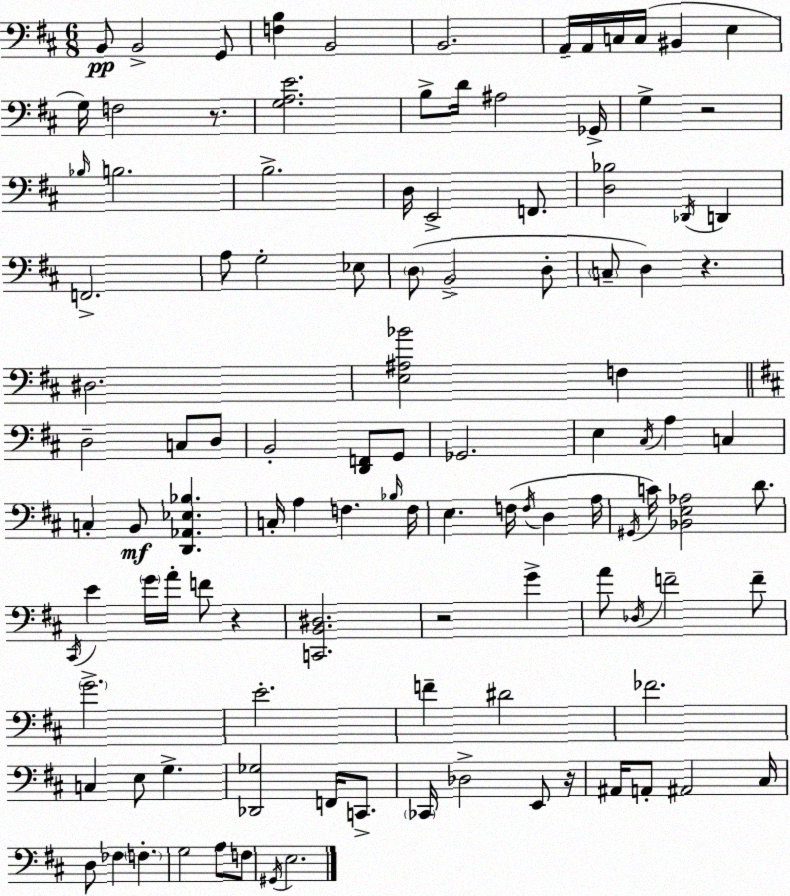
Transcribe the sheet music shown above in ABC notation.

X:1
T:
M:6/8
L:1/8
K:D clef=bass
!pp!B,, !accent!B,,4 G,, | [=F,B,]2 B,,4 | B,,6 | !tenuto!A,,/2 A,,/2 =C,/2 (=C,/2 ^B,,2 E,2 |
G,/2) =F,4 z3/2 | [G,A,E]6 | !accent!B, D/2 ^A,4 !accent!_G,,/2 | !accent!G,2 z4 |
{_B,/2} =B,6 | !accent!B,6 | D,/2 !accent!E,,4 =F,,3/2 | [D,_B,]4 {/_D,,/2} =D,,2 |
!accent!=F,,6 | A, .G,4 _E, | (D, !accent!B,,4 .D, | !tenuto!=C, D,2) z3 |
^D,6 | [E,^A,_B]4 =F,2 ||
K:Bm clef=bass
!tenuto!D,4 =C, D, | .B,,4 [D,,=F,,] G,, | _G,,6 | E,2 {/C,/2} A,2 =C,2 |
.=C,2 !mf!B,, [D,,_A,,_E,_B,]3 | .=C,/2 A,2 =F,3 {_B,/2} =F,/2 | E,3 (=F,/2 {/=F,/2} D,2 A,/2 | {/^G,,/2} =C/2) [_B,,E,_A,]4 D3/2 |
{/C,,/2} E2 G/2 .A/2 =F z2 | [=C,,B,,^D,]6 | z4 !accent!G2 | A {/_D,/2} !tenuto!=F4 !tenuto!=F |
!accent!G6 | .E6 | !tenuto!=F2 ^D4 | _F6 |
=C,2 E, !accent!G,3 | [_D,,_G,]4 =F,,/2 !accent!=C,,3/2 | _C,,/2 !accent!_D,4 E,, z/2 | ^A,,/2 .=A,, ^A,,4 C,/2 |
D, _F,2 .=F,3 | G,4 A, =F, | {/^G,,/2} E,6 |]